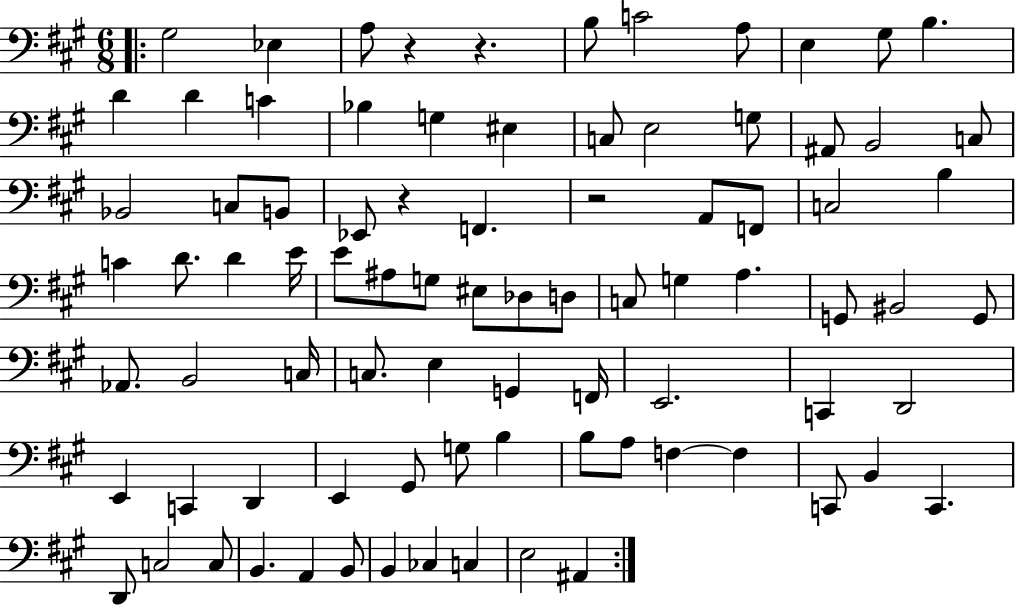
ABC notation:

X:1
T:
M:6/8
L:1/8
K:A clef=bass
|: G,4 _E,2 | A, z2 z3 | B, =C4 A, | E,2 G, B,3 |
D2 D2 =C2 | _B,2 =G,2 ^E,2 | =C, E,4 =G, | ^A,, B,,4 =C, |
_B,,4 =C, =B,, | _E,, z2 =F,,3 | z4 A,, =F,, | =C,4 B,2 |
=C2 D3/2 D2 E/2 | E ^A, =G, ^E, _D, =D, | =C, =G,2 A,3 | =G,, ^B,,4 =G,, |
_A,,3/2 B,,4 =C,/2 | =C,3/2 E,2 =G,,2 =F,,/2 | E,,6 | =C,,2 D,,4 |
E,,2 =C,,2 D,,2 | E,,2 G,, =G, B,2 | B, A, =F,2- =F,2 | =C,, B,,2 =C,,3 |
D,, =C,4 =C, | B,,3 A,,2 B,, | B,,2 _C,2 =C,2 | E,4 ^A,,2 :|